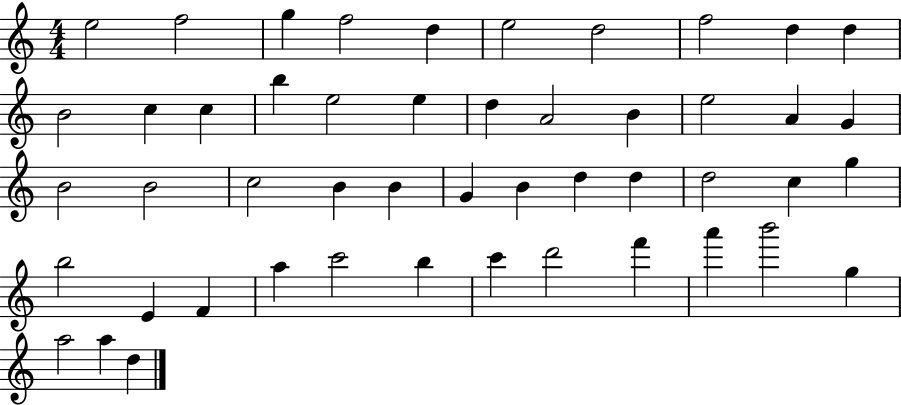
E5/h F5/h G5/q F5/h D5/q E5/h D5/h F5/h D5/q D5/q B4/h C5/q C5/q B5/q E5/h E5/q D5/q A4/h B4/q E5/h A4/q G4/q B4/h B4/h C5/h B4/q B4/q G4/q B4/q D5/q D5/q D5/h C5/q G5/q B5/h E4/q F4/q A5/q C6/h B5/q C6/q D6/h F6/q A6/q B6/h G5/q A5/h A5/q D5/q